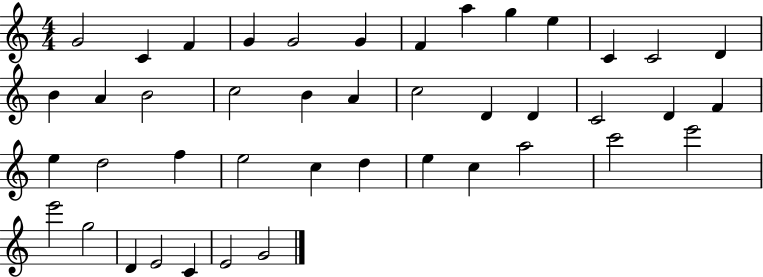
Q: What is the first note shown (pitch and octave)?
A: G4